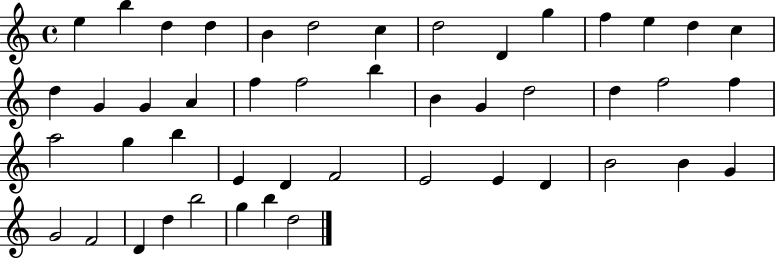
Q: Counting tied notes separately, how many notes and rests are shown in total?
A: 47